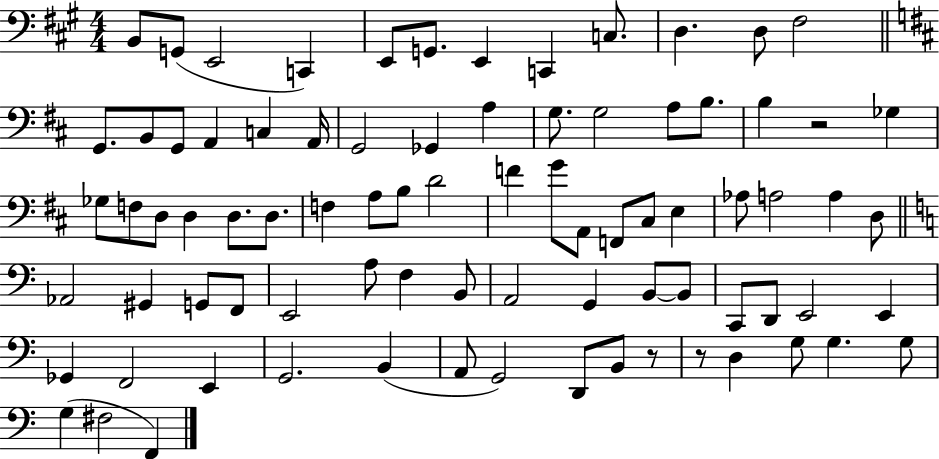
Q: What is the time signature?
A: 4/4